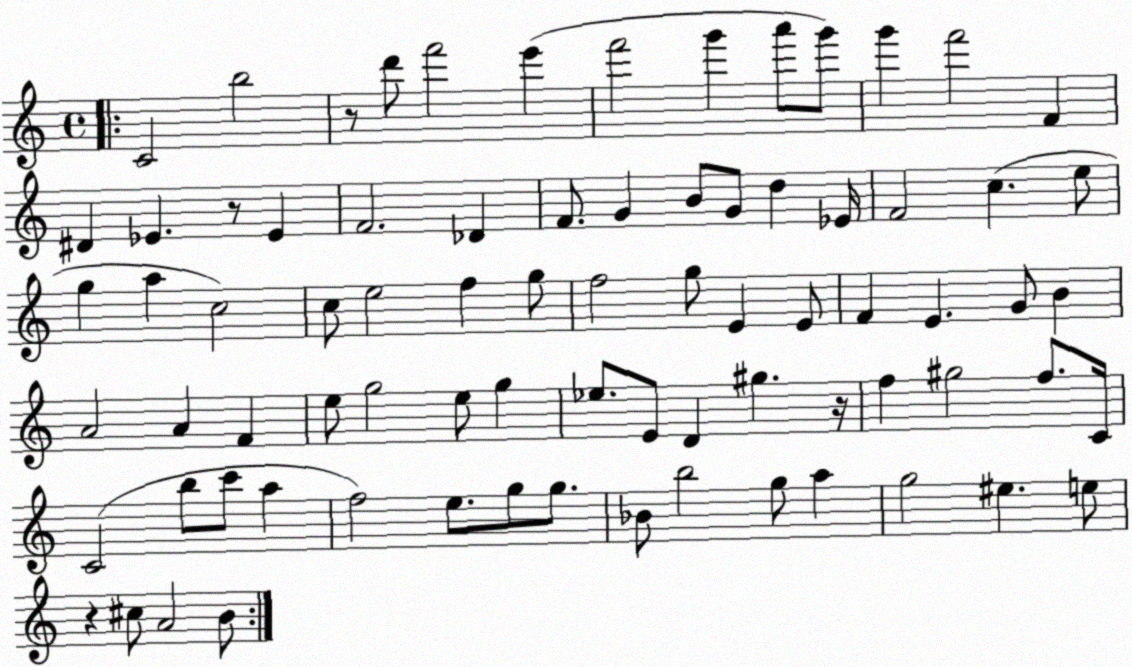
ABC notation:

X:1
T:
M:C
L:1/8
K:C
|: C4 b4 | z d' f'4 (e'2 | f'4 g'2 a' g') | g'2 f'4 F2 |
^D2 _E3 z _E2 | F6 _D2 | F3/2 G2 B G d2 _E/2 | F4 (c3 e |
g2 a2 c4) | c e4 f2 g | f4 g E2 E | F2 E3 G B2 |
A4 A2 F2 | e g4 e g2 | _e3/2 =E D2 ^g3 z/2 | f2 ^g4 f3/2 C/2 |
(C4 b c' a2 | f4) e3/2 g g3/2 | _B =b4 g a2 | g4 ^e3 =e |
z2 ^c A4 B :|